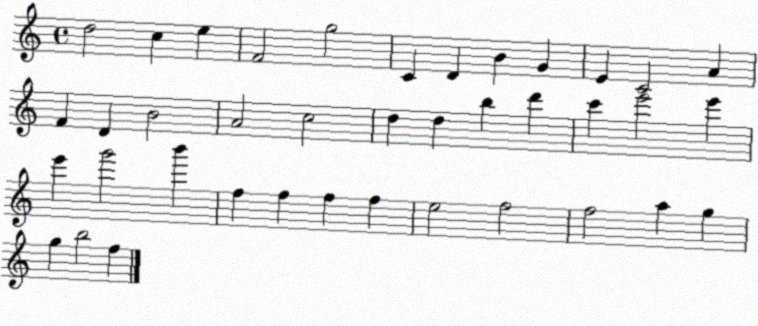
X:1
T:
M:C
L:1/8
K:C
d4 c2 e2 | F4 g4 | C2 D2 B2 G2 | E2 C4 A2 |
F2 D2 B4 | A4 c4 | d2 d2 b2 d'2 | c'2 e'4 e'2 |
e'2 g'4 b'2 | f2 f2 f2 f2 | e4 f4 | f4 a2 g2 |
g2 b4 f2 |]